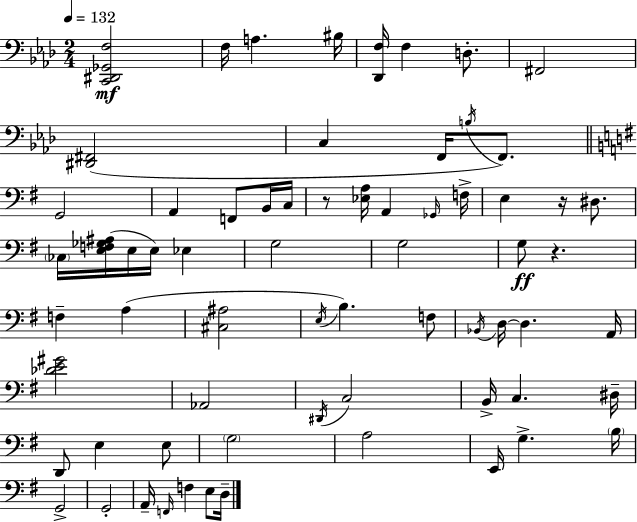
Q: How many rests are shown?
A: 3